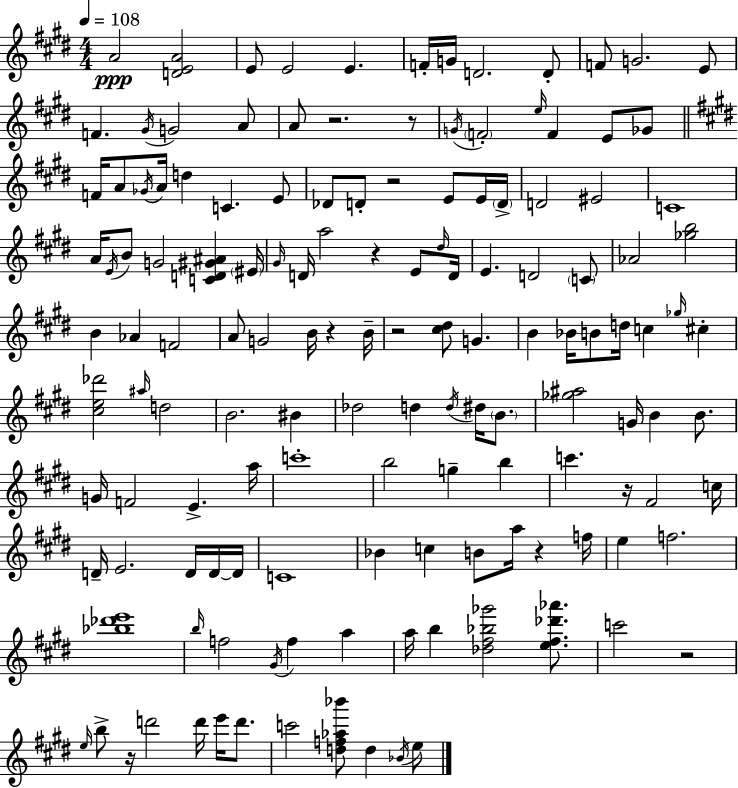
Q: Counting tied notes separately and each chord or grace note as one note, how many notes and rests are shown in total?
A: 141